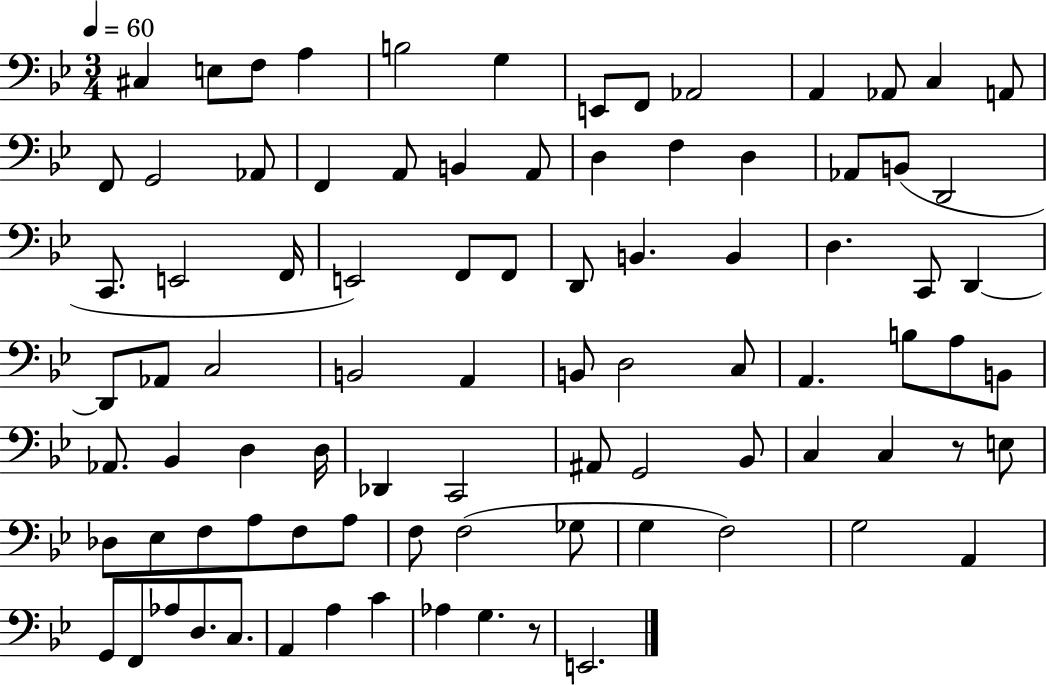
C#3/q E3/e F3/e A3/q B3/h G3/q E2/e F2/e Ab2/h A2/q Ab2/e C3/q A2/e F2/e G2/h Ab2/e F2/q A2/e B2/q A2/e D3/q F3/q D3/q Ab2/e B2/e D2/h C2/e. E2/h F2/s E2/h F2/e F2/e D2/e B2/q. B2/q D3/q. C2/e D2/q D2/e Ab2/e C3/h B2/h A2/q B2/e D3/h C3/e A2/q. B3/e A3/e B2/e Ab2/e. Bb2/q D3/q D3/s Db2/q C2/h A#2/e G2/h Bb2/e C3/q C3/q R/e E3/e Db3/e Eb3/e F3/e A3/e F3/e A3/e F3/e F3/h Gb3/e G3/q F3/h G3/h A2/q G2/e F2/e Ab3/e D3/e. C3/e. A2/q A3/q C4/q Ab3/q G3/q. R/e E2/h.